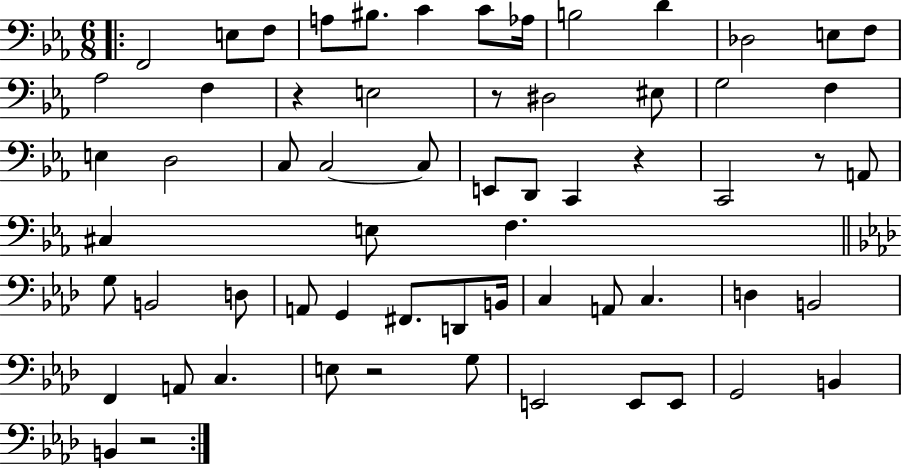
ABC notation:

X:1
T:
M:6/8
L:1/8
K:Eb clef=bass
|: F,,4 =E, F, | =A, ^B,3/2 C2 C _A,/2 | =B,4 D2 | _D,4 =E, F, |
A,4 F,2 | z2 =E,4 | z ^D,4 ^E, | G,4 F,2 |
=E,2 D,4 | C, C,4- C, | =E,, D,, C,,2 z2 | C,,4 z =A,, |
^C,2 =E, F,3 ||
K:Fm clef=bass
G, =B,,4 =D, | =A,, G,,2 ^F,,3/2 =D,, =B,,/2 | C,2 =A,, C,3 | =D,2 =B,,4 |
F,,2 =A,, C,3 | =E, z4 G, | =E,,4 =E,, =E,, | G,,4 =B,,2 |
=B,,2 z4 :|